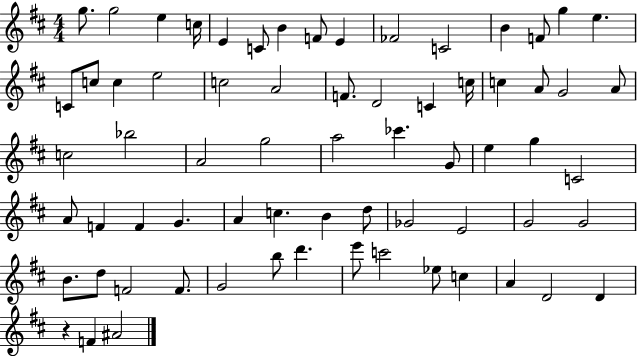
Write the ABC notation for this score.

X:1
T:
M:4/4
L:1/8
K:D
g3/2 g4 e2 =c/2 | E2 =C B2 =F E2 | _F4 =C4 | B2 =F g2 e3 |
=C =c =c2 e4 | =c4 A4 | =F3/2 D4 =C2 =c/2 | =c2 A G4 A |
=c4 _b4 | A4 g4 | a4 _c'3 G | e2 g2 =C4 |
A =F2 =F2 G3 | A2 =c3 B2 d | _G4 E4 | G4 G4 |
B3/2 d =F4 =F3/2 | G4 b d'3 | e' =c'4 _e =c2 | A2 D4 D2 |
z2 =F2 ^A4 |]